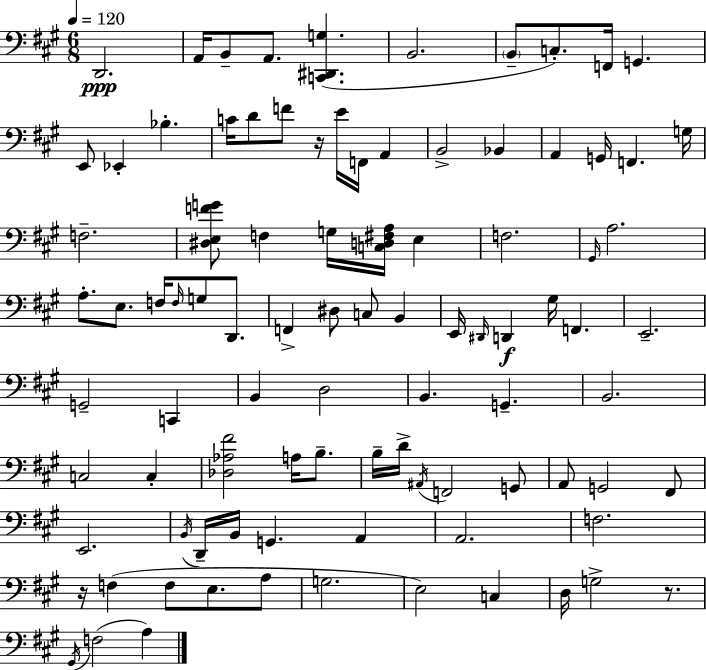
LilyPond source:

{
  \clef bass
  \numericTimeSignature
  \time 6/8
  \key a \major
  \tempo 4 = 120
  d,2.\ppp | a,16 b,8-- a,8. <c, dis, g>4.( | b,2. | \parenthesize b,8-- c8.-.) f,16 g,4. | \break e,8 ees,4-. bes4.-. | c'16 d'8 f'8 r16 e'16 f,16 a,4 | b,2-> bes,4 | a,4 g,16 f,4. g16 | \break f2.-- | <dis e f' g'>8 f4 g16 <c d fis a>16 e4 | f2. | \grace { gis,16 } a2. | \break a8.-. e8. f16 \grace { f16 } g8 d,8. | f,4-> dis8 c8 b,4 | e,16 \grace { dis,16 }\f d,4 gis16 f,4. | e,2.-- | \break g,2-- c,4 | b,4 d2 | b,4. g,4.-- | b,2. | \break c2 c4-. | <des aes fis'>2 a16 b8.-- | b16-- d'16-> \acciaccatura { ais,16 } f,2 g,8 | a,8 g,2 fis,8 | \break e,2. | \acciaccatura { b,16 } d,16-- b,16 g,4. a,4 | a,2. | f2. | \break r16 f4( f8 e8. a8 | g2. | e2) c4 | d16 g2-> r8. | \break \acciaccatura { gis,16 }( f2 a4) | \bar "|."
}